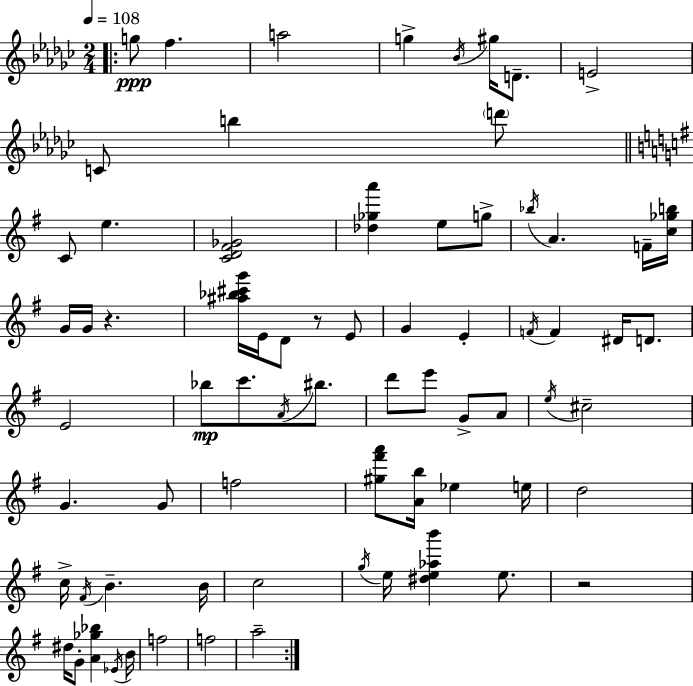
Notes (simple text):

G5/e F5/q. A5/h G5/q {Bb4/s} G#5/s D4/e. E4/h C4/e B5/q D6/e C4/e E5/q. [C4,D4,F#4,Gb4]/h [Db5,Gb5,A6]/q E5/e G5/e {Bb5/s} A4/q. F4/s [C5,Gb5,B5]/s G4/s G4/s R/q. [A#5,Bb5,C#6,G6]/s E4/s D4/e R/e E4/e G4/q E4/q {F4/s} F4/q D#4/s D4/e. E4/h Bb5/e C6/e. {A4/s} B#5/e. D6/e E6/e G4/e A4/e {E5/s} C#5/h G4/q. G4/e F5/h [G#5,F#6,A6]/e [A4,B5]/s Eb5/q E5/s D5/h C5/s {F#4/s} B4/q. B4/s C5/h {G5/s} E5/s [D#5,E5,Ab5,B6]/q E5/e. R/h D#5/s G4/e [A4,Gb5,Bb5]/q {Eb4/s} B4/s F5/h F5/h A5/h